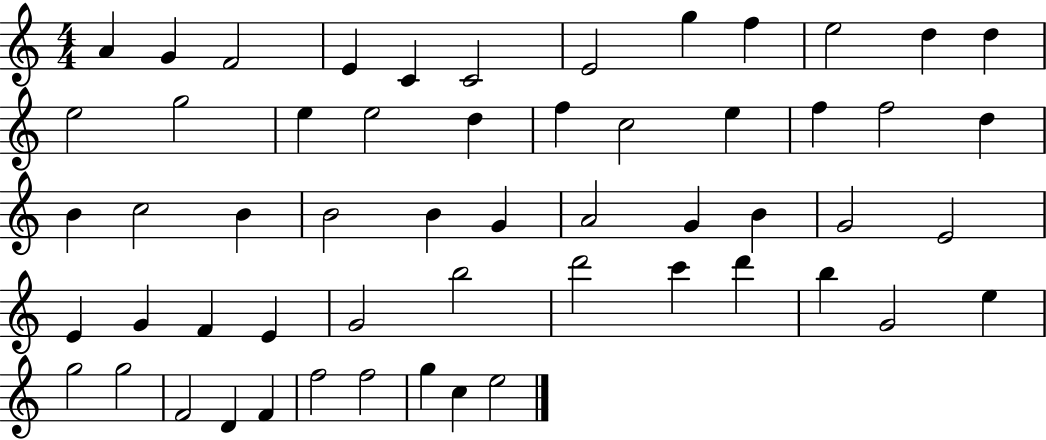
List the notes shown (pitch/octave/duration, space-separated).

A4/q G4/q F4/h E4/q C4/q C4/h E4/h G5/q F5/q E5/h D5/q D5/q E5/h G5/h E5/q E5/h D5/q F5/q C5/h E5/q F5/q F5/h D5/q B4/q C5/h B4/q B4/h B4/q G4/q A4/h G4/q B4/q G4/h E4/h E4/q G4/q F4/q E4/q G4/h B5/h D6/h C6/q D6/q B5/q G4/h E5/q G5/h G5/h F4/h D4/q F4/q F5/h F5/h G5/q C5/q E5/h